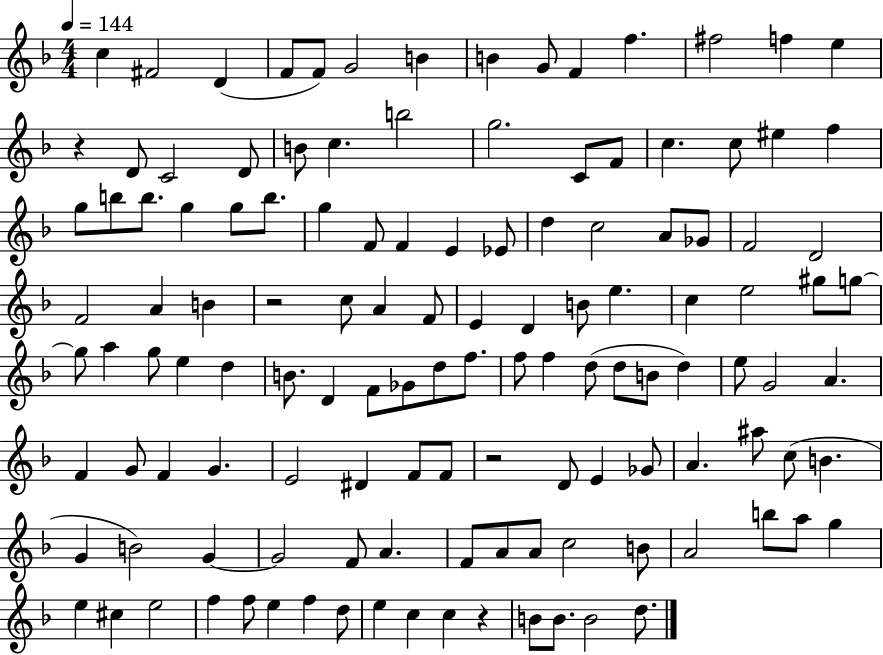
X:1
T:
M:4/4
L:1/8
Q:1/4=144
K:F
c2 ^F4 (D2 | F F) G4 =B2 | =B2 G F2 f3 | ^f4 =f2 e2 |
z2 D C4 D | =B c3 =b4 | g6 C F | c3 c ^e2 f2 |
g =b =b3/2 g2 g =b3/2 | g2 F F2 E2 _E | d2 c4 A _G | F4 D4 |
F4 A2 =B2 | z4 c A2 F | E2 D2 =B e3 | c2 e4 ^g =g- |
g a2 g e2 d2 | =B3/2 D2 F _G d f3/2 | f f2 (d d =B d2) | e G4 A3 |
F2 G F2 G3 | E4 ^D2 F F | z4 D E2 _G | A3 ^a (c =B3 |
G2 =B4) G2- | G4 F A3 | F A A c4 =B | A4 =b a g2 |
e2 ^c2 e4 | f2 f e2 f2 d | e2 c2 c2 z2 | =B =B3/2 =B4 d3/2 |]